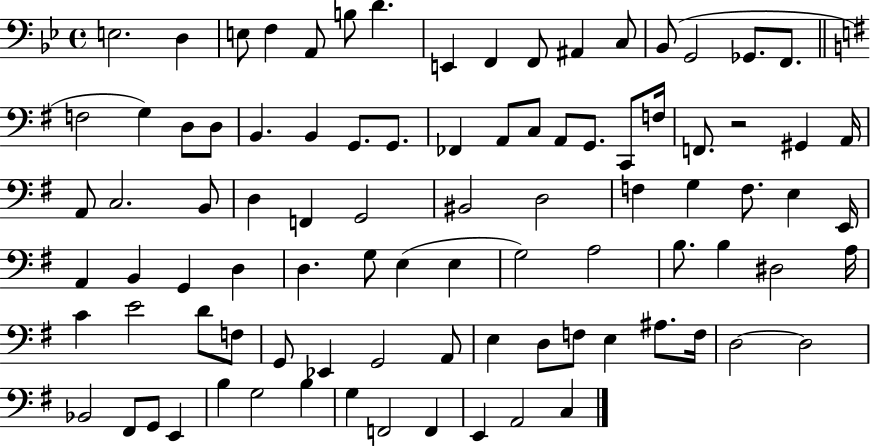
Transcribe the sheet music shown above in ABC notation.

X:1
T:
M:C
L:1/8
K:Bb clef=bass
=E,6 D,2 | =E, F,2 A,, =B, D3 | =E,,2 F,,2 F,, ^A,,2 C, | (B,, G,,4 _G,,3/2 F,,3/2 ||
K:Em clef=bass
=F,4 G,2) D, D, | B,,3 B,,2 G,,3/2 G,,3/2 | _F,,2 A,, C, A,, G,,3/2 C,, =F,/2 | =F,,3/2 z4 ^G,,2 A,,/2 |
A,, C,6 B,, | D,2 =F,,2 G,,4 | ^B,,4 D,4 | =F,2 G,2 =F,3/2 E,2 E,,/2 |
A,,2 B,,2 G,,2 D,2 | D,3 G, (E,2 E,2 | G,4) A,4 | B,3/2 B,2 ^D,4 A,/2 |
C2 E4 D =F, | G,, _E,,2 G,,4 A,, | E,2 D, =F, E,2 ^A,3/2 =F,/2 | D,4- D,4 |
_B,,4 F,, G,, E,,2 | B,2 G,4 B,2 | G,2 =F,,4 =F,,2 | E,,2 A,,4 C,2 |]